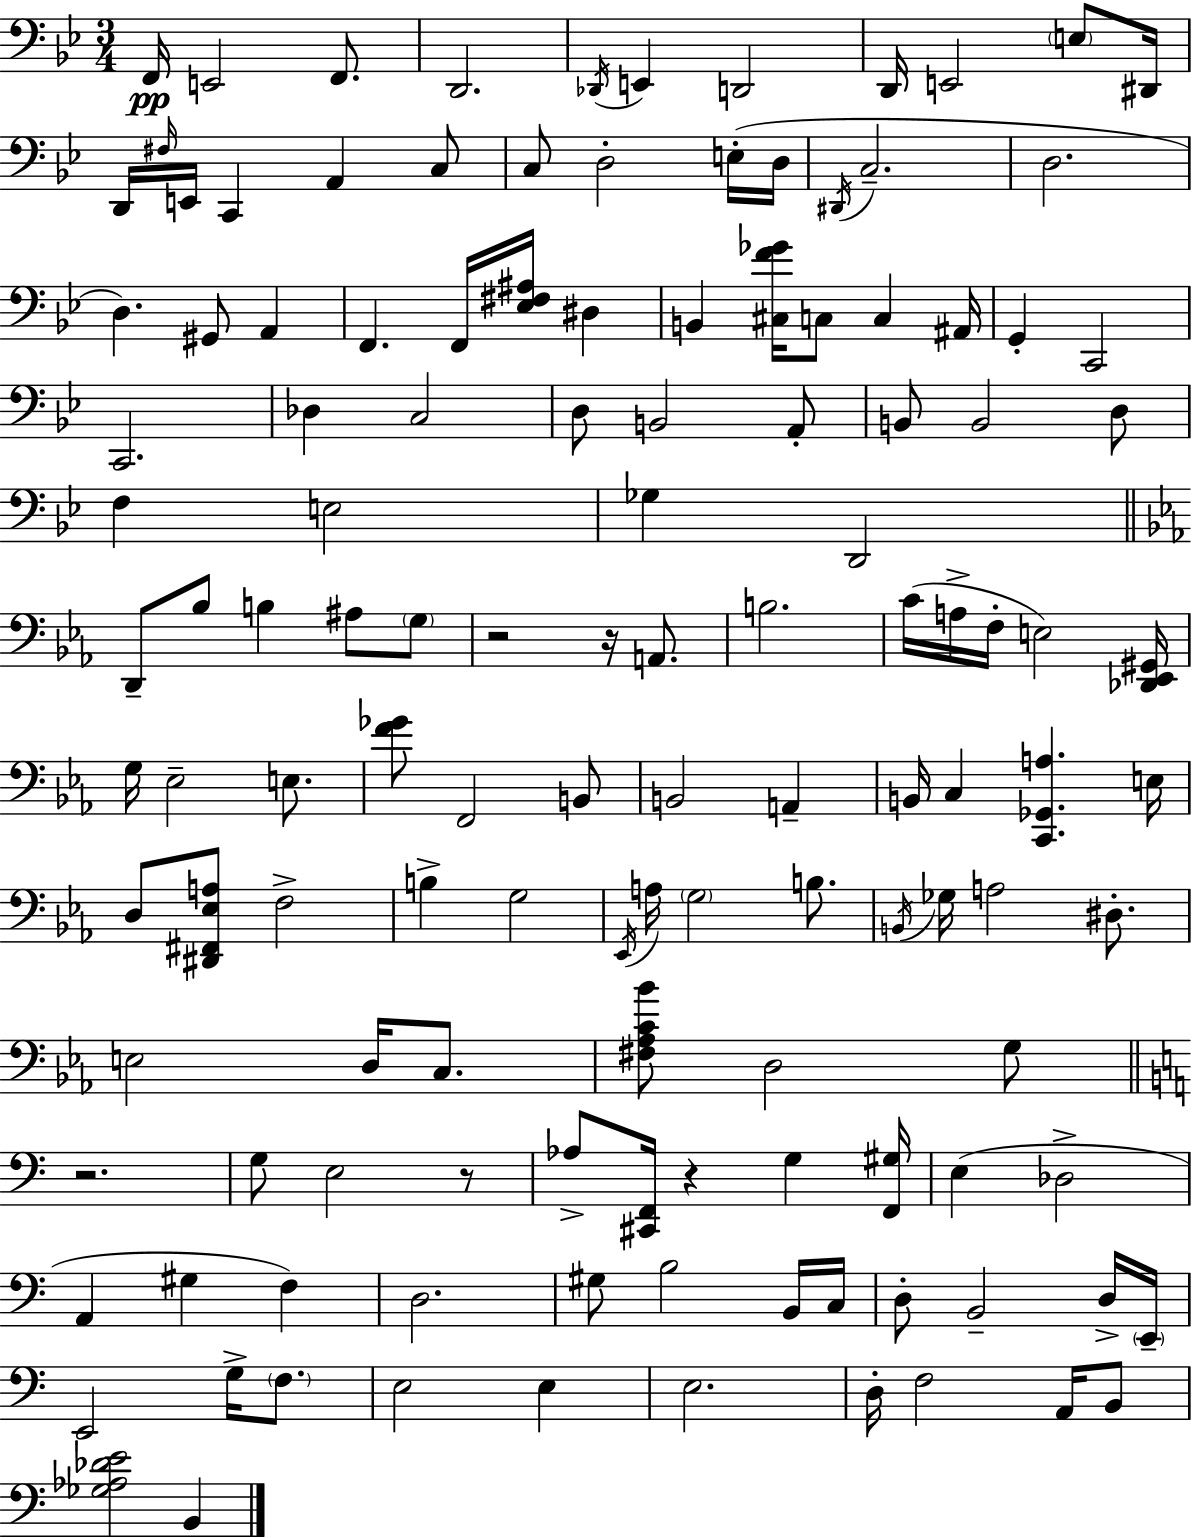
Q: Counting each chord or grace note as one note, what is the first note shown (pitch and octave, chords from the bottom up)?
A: F2